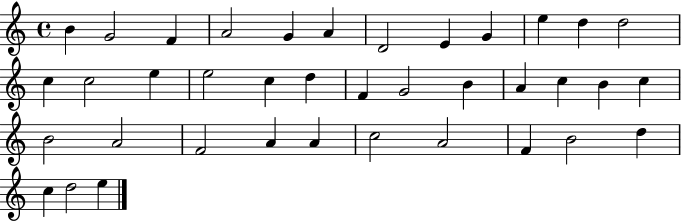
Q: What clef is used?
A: treble